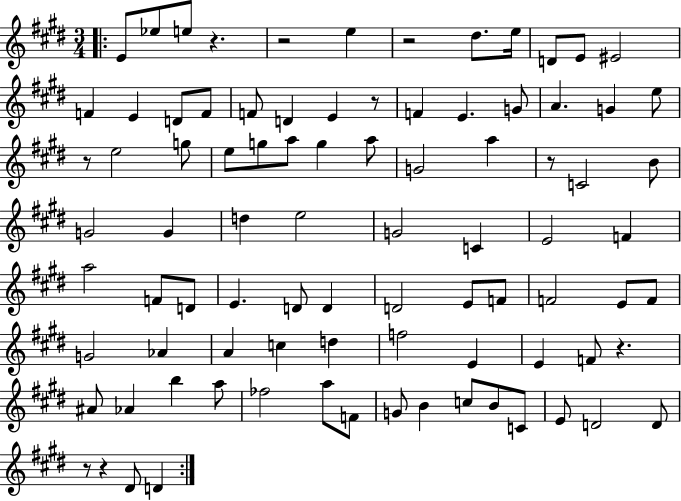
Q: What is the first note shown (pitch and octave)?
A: E4